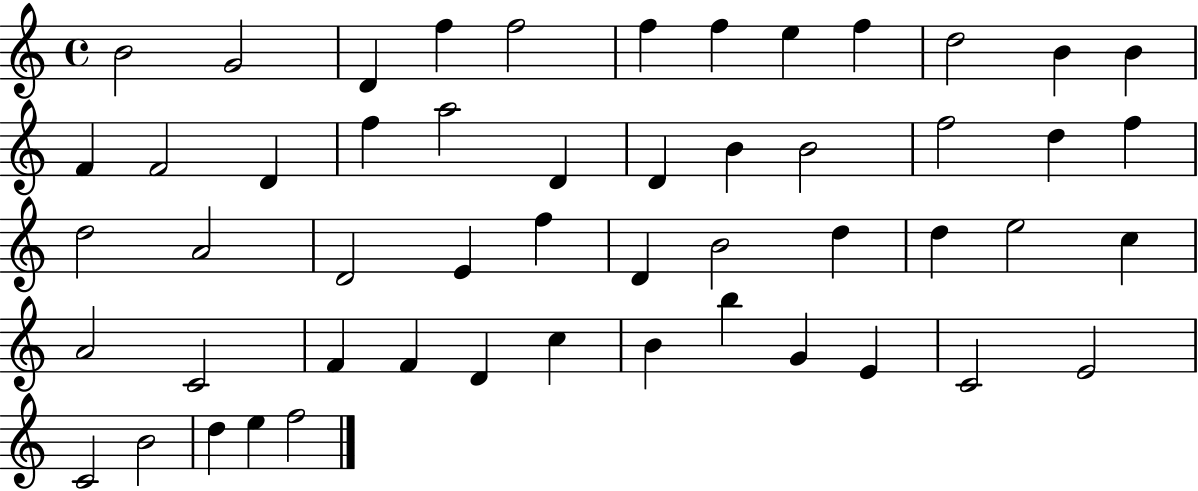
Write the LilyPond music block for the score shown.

{
  \clef treble
  \time 4/4
  \defaultTimeSignature
  \key c \major
  b'2 g'2 | d'4 f''4 f''2 | f''4 f''4 e''4 f''4 | d''2 b'4 b'4 | \break f'4 f'2 d'4 | f''4 a''2 d'4 | d'4 b'4 b'2 | f''2 d''4 f''4 | \break d''2 a'2 | d'2 e'4 f''4 | d'4 b'2 d''4 | d''4 e''2 c''4 | \break a'2 c'2 | f'4 f'4 d'4 c''4 | b'4 b''4 g'4 e'4 | c'2 e'2 | \break c'2 b'2 | d''4 e''4 f''2 | \bar "|."
}